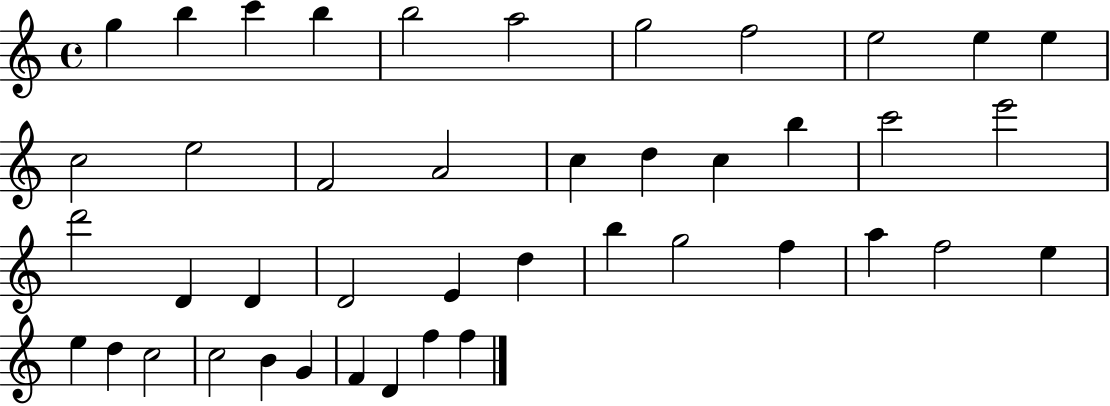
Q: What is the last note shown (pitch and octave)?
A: F5